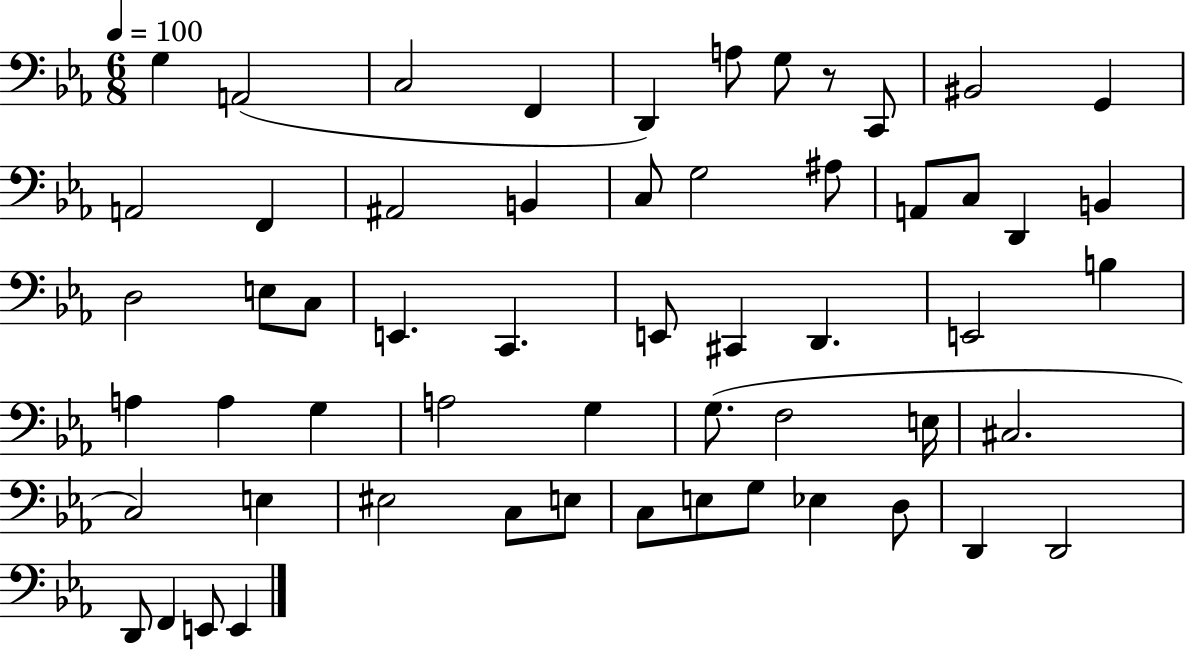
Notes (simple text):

G3/q A2/h C3/h F2/q D2/q A3/e G3/e R/e C2/e B#2/h G2/q A2/h F2/q A#2/h B2/q C3/e G3/h A#3/e A2/e C3/e D2/q B2/q D3/h E3/e C3/e E2/q. C2/q. E2/e C#2/q D2/q. E2/h B3/q A3/q A3/q G3/q A3/h G3/q G3/e. F3/h E3/s C#3/h. C3/h E3/q E#3/h C3/e E3/e C3/e E3/e G3/e Eb3/q D3/e D2/q D2/h D2/e F2/q E2/e E2/q